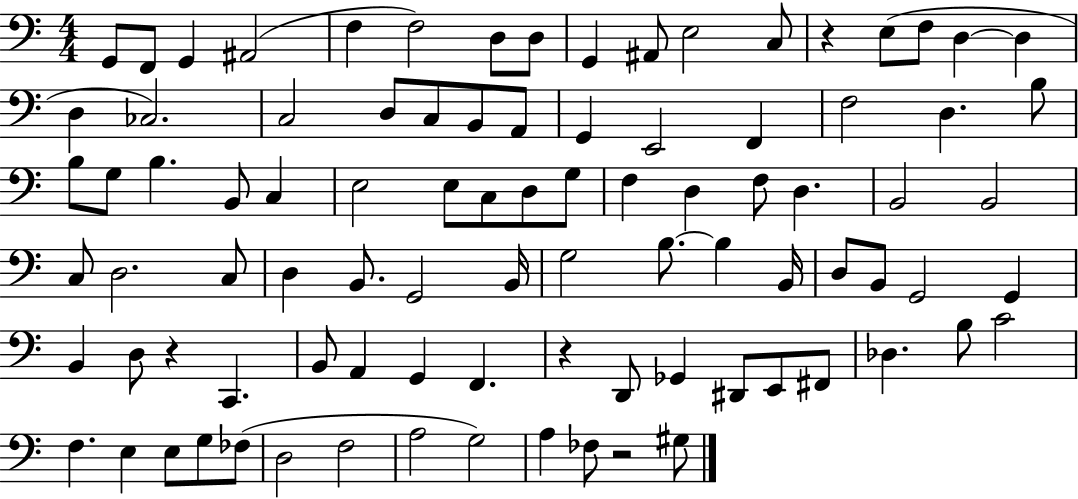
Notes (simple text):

G2/e F2/e G2/q A#2/h F3/q F3/h D3/e D3/e G2/q A#2/e E3/h C3/e R/q E3/e F3/e D3/q D3/q D3/q Cb3/h. C3/h D3/e C3/e B2/e A2/e G2/q E2/h F2/q F3/h D3/q. B3/e B3/e G3/e B3/q. B2/e C3/q E3/h E3/e C3/e D3/e G3/e F3/q D3/q F3/e D3/q. B2/h B2/h C3/e D3/h. C3/e D3/q B2/e. G2/h B2/s G3/h B3/e. B3/q B2/s D3/e B2/e G2/h G2/q B2/q D3/e R/q C2/q. B2/e A2/q G2/q F2/q. R/q D2/e Gb2/q D#2/e E2/e F#2/e Db3/q. B3/e C4/h F3/q. E3/q E3/e G3/e Fb3/e D3/h F3/h A3/h G3/h A3/q Fb3/e R/h G#3/e